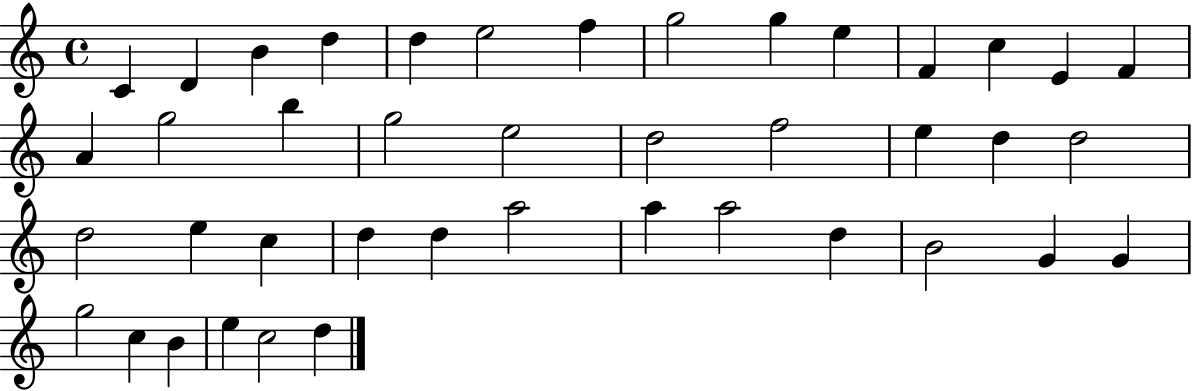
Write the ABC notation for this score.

X:1
T:
M:C
L:1/8
K:C
C2 D2 B2 d2 | d2 e4 f2 | g4 g2 e2 | F2 c2 E2 F2 |
A2 g4 b2 | g4 e4 | d4 f4 | e2 d2 d4 |
d4 e2 c2 | d2 d2 a4 | a2 a4 d2 | B4 G2 G2 |
g4 c2 B2 | e2 c4 d2 |]